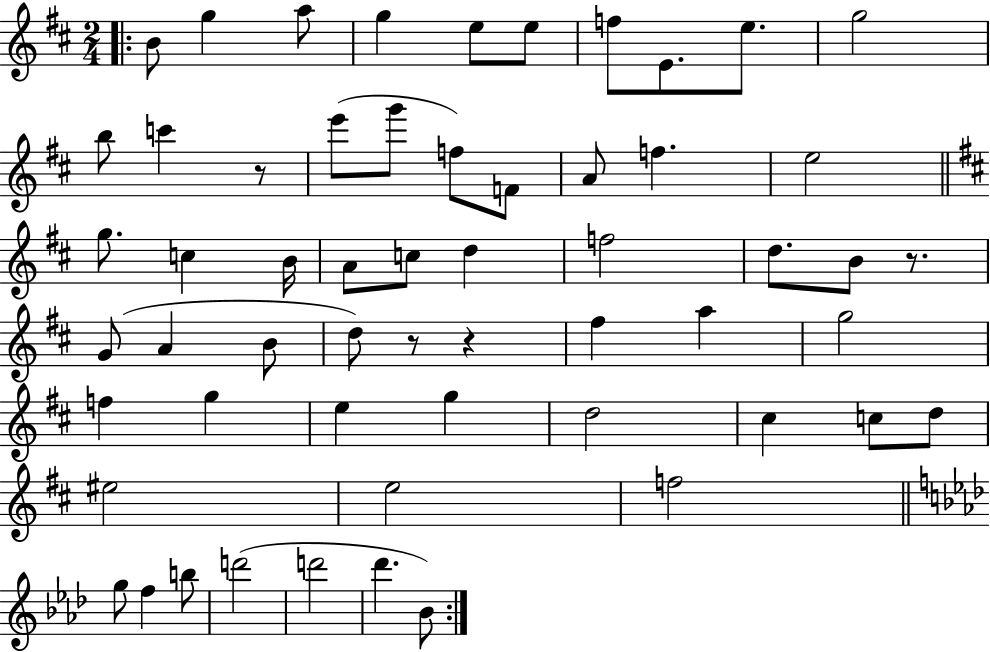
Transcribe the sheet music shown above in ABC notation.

X:1
T:
M:2/4
L:1/8
K:D
|: B g2 a | g2 e e | =f E3/2 e3/2 | g4 |
b =c'2 z | (e' g' =f) =F | A =f3 | e4 ||
K:Bm
g3/2 =c2 B/2 | A =c d2 | =f4 | d3/2 B z3/2 |
(G A2 B | d) z z2 | f2 a2 | g4 |
=f2 g2 | e2 g2 | d4 | c2 =c d |
^e4 | e4 | =f4 ||
K:Fm
g f2 =b | (=d'4 | =d'4 | d'3 B) :|